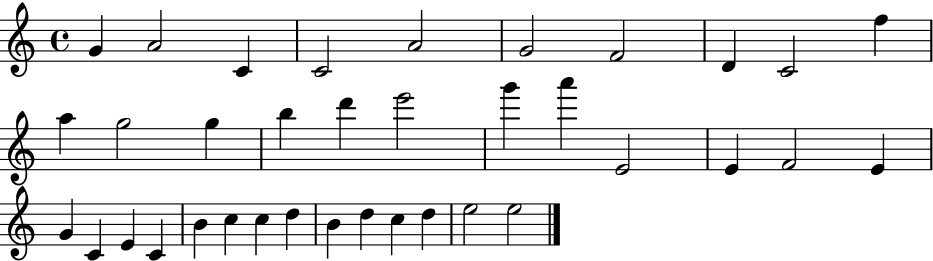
G4/q A4/h C4/q C4/h A4/h G4/h F4/h D4/q C4/h F5/q A5/q G5/h G5/q B5/q D6/q E6/h G6/q A6/q E4/h E4/q F4/h E4/q G4/q C4/q E4/q C4/q B4/q C5/q C5/q D5/q B4/q D5/q C5/q D5/q E5/h E5/h